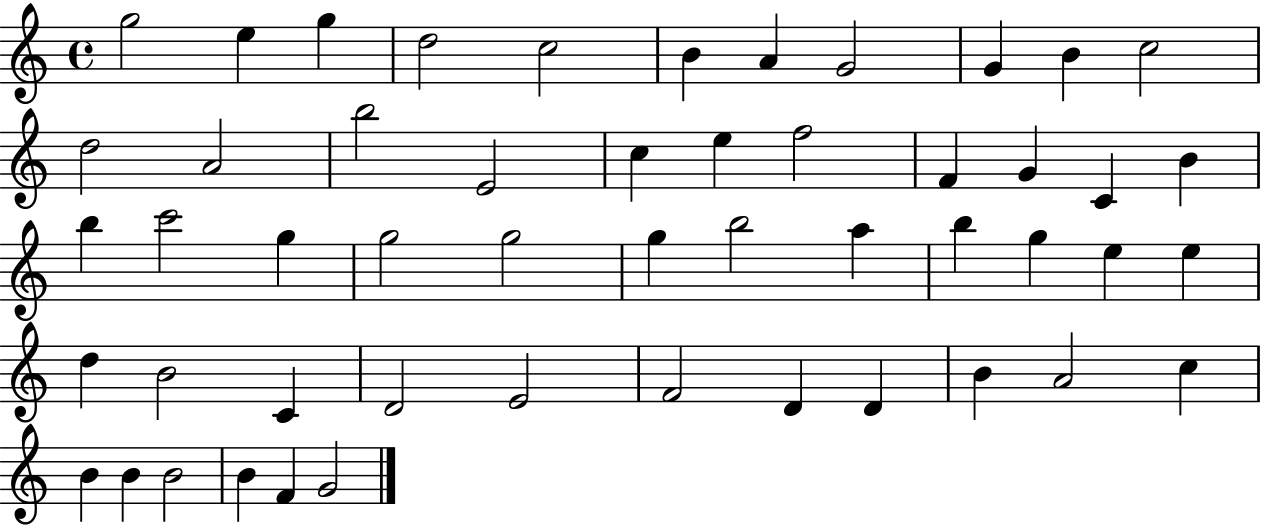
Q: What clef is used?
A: treble